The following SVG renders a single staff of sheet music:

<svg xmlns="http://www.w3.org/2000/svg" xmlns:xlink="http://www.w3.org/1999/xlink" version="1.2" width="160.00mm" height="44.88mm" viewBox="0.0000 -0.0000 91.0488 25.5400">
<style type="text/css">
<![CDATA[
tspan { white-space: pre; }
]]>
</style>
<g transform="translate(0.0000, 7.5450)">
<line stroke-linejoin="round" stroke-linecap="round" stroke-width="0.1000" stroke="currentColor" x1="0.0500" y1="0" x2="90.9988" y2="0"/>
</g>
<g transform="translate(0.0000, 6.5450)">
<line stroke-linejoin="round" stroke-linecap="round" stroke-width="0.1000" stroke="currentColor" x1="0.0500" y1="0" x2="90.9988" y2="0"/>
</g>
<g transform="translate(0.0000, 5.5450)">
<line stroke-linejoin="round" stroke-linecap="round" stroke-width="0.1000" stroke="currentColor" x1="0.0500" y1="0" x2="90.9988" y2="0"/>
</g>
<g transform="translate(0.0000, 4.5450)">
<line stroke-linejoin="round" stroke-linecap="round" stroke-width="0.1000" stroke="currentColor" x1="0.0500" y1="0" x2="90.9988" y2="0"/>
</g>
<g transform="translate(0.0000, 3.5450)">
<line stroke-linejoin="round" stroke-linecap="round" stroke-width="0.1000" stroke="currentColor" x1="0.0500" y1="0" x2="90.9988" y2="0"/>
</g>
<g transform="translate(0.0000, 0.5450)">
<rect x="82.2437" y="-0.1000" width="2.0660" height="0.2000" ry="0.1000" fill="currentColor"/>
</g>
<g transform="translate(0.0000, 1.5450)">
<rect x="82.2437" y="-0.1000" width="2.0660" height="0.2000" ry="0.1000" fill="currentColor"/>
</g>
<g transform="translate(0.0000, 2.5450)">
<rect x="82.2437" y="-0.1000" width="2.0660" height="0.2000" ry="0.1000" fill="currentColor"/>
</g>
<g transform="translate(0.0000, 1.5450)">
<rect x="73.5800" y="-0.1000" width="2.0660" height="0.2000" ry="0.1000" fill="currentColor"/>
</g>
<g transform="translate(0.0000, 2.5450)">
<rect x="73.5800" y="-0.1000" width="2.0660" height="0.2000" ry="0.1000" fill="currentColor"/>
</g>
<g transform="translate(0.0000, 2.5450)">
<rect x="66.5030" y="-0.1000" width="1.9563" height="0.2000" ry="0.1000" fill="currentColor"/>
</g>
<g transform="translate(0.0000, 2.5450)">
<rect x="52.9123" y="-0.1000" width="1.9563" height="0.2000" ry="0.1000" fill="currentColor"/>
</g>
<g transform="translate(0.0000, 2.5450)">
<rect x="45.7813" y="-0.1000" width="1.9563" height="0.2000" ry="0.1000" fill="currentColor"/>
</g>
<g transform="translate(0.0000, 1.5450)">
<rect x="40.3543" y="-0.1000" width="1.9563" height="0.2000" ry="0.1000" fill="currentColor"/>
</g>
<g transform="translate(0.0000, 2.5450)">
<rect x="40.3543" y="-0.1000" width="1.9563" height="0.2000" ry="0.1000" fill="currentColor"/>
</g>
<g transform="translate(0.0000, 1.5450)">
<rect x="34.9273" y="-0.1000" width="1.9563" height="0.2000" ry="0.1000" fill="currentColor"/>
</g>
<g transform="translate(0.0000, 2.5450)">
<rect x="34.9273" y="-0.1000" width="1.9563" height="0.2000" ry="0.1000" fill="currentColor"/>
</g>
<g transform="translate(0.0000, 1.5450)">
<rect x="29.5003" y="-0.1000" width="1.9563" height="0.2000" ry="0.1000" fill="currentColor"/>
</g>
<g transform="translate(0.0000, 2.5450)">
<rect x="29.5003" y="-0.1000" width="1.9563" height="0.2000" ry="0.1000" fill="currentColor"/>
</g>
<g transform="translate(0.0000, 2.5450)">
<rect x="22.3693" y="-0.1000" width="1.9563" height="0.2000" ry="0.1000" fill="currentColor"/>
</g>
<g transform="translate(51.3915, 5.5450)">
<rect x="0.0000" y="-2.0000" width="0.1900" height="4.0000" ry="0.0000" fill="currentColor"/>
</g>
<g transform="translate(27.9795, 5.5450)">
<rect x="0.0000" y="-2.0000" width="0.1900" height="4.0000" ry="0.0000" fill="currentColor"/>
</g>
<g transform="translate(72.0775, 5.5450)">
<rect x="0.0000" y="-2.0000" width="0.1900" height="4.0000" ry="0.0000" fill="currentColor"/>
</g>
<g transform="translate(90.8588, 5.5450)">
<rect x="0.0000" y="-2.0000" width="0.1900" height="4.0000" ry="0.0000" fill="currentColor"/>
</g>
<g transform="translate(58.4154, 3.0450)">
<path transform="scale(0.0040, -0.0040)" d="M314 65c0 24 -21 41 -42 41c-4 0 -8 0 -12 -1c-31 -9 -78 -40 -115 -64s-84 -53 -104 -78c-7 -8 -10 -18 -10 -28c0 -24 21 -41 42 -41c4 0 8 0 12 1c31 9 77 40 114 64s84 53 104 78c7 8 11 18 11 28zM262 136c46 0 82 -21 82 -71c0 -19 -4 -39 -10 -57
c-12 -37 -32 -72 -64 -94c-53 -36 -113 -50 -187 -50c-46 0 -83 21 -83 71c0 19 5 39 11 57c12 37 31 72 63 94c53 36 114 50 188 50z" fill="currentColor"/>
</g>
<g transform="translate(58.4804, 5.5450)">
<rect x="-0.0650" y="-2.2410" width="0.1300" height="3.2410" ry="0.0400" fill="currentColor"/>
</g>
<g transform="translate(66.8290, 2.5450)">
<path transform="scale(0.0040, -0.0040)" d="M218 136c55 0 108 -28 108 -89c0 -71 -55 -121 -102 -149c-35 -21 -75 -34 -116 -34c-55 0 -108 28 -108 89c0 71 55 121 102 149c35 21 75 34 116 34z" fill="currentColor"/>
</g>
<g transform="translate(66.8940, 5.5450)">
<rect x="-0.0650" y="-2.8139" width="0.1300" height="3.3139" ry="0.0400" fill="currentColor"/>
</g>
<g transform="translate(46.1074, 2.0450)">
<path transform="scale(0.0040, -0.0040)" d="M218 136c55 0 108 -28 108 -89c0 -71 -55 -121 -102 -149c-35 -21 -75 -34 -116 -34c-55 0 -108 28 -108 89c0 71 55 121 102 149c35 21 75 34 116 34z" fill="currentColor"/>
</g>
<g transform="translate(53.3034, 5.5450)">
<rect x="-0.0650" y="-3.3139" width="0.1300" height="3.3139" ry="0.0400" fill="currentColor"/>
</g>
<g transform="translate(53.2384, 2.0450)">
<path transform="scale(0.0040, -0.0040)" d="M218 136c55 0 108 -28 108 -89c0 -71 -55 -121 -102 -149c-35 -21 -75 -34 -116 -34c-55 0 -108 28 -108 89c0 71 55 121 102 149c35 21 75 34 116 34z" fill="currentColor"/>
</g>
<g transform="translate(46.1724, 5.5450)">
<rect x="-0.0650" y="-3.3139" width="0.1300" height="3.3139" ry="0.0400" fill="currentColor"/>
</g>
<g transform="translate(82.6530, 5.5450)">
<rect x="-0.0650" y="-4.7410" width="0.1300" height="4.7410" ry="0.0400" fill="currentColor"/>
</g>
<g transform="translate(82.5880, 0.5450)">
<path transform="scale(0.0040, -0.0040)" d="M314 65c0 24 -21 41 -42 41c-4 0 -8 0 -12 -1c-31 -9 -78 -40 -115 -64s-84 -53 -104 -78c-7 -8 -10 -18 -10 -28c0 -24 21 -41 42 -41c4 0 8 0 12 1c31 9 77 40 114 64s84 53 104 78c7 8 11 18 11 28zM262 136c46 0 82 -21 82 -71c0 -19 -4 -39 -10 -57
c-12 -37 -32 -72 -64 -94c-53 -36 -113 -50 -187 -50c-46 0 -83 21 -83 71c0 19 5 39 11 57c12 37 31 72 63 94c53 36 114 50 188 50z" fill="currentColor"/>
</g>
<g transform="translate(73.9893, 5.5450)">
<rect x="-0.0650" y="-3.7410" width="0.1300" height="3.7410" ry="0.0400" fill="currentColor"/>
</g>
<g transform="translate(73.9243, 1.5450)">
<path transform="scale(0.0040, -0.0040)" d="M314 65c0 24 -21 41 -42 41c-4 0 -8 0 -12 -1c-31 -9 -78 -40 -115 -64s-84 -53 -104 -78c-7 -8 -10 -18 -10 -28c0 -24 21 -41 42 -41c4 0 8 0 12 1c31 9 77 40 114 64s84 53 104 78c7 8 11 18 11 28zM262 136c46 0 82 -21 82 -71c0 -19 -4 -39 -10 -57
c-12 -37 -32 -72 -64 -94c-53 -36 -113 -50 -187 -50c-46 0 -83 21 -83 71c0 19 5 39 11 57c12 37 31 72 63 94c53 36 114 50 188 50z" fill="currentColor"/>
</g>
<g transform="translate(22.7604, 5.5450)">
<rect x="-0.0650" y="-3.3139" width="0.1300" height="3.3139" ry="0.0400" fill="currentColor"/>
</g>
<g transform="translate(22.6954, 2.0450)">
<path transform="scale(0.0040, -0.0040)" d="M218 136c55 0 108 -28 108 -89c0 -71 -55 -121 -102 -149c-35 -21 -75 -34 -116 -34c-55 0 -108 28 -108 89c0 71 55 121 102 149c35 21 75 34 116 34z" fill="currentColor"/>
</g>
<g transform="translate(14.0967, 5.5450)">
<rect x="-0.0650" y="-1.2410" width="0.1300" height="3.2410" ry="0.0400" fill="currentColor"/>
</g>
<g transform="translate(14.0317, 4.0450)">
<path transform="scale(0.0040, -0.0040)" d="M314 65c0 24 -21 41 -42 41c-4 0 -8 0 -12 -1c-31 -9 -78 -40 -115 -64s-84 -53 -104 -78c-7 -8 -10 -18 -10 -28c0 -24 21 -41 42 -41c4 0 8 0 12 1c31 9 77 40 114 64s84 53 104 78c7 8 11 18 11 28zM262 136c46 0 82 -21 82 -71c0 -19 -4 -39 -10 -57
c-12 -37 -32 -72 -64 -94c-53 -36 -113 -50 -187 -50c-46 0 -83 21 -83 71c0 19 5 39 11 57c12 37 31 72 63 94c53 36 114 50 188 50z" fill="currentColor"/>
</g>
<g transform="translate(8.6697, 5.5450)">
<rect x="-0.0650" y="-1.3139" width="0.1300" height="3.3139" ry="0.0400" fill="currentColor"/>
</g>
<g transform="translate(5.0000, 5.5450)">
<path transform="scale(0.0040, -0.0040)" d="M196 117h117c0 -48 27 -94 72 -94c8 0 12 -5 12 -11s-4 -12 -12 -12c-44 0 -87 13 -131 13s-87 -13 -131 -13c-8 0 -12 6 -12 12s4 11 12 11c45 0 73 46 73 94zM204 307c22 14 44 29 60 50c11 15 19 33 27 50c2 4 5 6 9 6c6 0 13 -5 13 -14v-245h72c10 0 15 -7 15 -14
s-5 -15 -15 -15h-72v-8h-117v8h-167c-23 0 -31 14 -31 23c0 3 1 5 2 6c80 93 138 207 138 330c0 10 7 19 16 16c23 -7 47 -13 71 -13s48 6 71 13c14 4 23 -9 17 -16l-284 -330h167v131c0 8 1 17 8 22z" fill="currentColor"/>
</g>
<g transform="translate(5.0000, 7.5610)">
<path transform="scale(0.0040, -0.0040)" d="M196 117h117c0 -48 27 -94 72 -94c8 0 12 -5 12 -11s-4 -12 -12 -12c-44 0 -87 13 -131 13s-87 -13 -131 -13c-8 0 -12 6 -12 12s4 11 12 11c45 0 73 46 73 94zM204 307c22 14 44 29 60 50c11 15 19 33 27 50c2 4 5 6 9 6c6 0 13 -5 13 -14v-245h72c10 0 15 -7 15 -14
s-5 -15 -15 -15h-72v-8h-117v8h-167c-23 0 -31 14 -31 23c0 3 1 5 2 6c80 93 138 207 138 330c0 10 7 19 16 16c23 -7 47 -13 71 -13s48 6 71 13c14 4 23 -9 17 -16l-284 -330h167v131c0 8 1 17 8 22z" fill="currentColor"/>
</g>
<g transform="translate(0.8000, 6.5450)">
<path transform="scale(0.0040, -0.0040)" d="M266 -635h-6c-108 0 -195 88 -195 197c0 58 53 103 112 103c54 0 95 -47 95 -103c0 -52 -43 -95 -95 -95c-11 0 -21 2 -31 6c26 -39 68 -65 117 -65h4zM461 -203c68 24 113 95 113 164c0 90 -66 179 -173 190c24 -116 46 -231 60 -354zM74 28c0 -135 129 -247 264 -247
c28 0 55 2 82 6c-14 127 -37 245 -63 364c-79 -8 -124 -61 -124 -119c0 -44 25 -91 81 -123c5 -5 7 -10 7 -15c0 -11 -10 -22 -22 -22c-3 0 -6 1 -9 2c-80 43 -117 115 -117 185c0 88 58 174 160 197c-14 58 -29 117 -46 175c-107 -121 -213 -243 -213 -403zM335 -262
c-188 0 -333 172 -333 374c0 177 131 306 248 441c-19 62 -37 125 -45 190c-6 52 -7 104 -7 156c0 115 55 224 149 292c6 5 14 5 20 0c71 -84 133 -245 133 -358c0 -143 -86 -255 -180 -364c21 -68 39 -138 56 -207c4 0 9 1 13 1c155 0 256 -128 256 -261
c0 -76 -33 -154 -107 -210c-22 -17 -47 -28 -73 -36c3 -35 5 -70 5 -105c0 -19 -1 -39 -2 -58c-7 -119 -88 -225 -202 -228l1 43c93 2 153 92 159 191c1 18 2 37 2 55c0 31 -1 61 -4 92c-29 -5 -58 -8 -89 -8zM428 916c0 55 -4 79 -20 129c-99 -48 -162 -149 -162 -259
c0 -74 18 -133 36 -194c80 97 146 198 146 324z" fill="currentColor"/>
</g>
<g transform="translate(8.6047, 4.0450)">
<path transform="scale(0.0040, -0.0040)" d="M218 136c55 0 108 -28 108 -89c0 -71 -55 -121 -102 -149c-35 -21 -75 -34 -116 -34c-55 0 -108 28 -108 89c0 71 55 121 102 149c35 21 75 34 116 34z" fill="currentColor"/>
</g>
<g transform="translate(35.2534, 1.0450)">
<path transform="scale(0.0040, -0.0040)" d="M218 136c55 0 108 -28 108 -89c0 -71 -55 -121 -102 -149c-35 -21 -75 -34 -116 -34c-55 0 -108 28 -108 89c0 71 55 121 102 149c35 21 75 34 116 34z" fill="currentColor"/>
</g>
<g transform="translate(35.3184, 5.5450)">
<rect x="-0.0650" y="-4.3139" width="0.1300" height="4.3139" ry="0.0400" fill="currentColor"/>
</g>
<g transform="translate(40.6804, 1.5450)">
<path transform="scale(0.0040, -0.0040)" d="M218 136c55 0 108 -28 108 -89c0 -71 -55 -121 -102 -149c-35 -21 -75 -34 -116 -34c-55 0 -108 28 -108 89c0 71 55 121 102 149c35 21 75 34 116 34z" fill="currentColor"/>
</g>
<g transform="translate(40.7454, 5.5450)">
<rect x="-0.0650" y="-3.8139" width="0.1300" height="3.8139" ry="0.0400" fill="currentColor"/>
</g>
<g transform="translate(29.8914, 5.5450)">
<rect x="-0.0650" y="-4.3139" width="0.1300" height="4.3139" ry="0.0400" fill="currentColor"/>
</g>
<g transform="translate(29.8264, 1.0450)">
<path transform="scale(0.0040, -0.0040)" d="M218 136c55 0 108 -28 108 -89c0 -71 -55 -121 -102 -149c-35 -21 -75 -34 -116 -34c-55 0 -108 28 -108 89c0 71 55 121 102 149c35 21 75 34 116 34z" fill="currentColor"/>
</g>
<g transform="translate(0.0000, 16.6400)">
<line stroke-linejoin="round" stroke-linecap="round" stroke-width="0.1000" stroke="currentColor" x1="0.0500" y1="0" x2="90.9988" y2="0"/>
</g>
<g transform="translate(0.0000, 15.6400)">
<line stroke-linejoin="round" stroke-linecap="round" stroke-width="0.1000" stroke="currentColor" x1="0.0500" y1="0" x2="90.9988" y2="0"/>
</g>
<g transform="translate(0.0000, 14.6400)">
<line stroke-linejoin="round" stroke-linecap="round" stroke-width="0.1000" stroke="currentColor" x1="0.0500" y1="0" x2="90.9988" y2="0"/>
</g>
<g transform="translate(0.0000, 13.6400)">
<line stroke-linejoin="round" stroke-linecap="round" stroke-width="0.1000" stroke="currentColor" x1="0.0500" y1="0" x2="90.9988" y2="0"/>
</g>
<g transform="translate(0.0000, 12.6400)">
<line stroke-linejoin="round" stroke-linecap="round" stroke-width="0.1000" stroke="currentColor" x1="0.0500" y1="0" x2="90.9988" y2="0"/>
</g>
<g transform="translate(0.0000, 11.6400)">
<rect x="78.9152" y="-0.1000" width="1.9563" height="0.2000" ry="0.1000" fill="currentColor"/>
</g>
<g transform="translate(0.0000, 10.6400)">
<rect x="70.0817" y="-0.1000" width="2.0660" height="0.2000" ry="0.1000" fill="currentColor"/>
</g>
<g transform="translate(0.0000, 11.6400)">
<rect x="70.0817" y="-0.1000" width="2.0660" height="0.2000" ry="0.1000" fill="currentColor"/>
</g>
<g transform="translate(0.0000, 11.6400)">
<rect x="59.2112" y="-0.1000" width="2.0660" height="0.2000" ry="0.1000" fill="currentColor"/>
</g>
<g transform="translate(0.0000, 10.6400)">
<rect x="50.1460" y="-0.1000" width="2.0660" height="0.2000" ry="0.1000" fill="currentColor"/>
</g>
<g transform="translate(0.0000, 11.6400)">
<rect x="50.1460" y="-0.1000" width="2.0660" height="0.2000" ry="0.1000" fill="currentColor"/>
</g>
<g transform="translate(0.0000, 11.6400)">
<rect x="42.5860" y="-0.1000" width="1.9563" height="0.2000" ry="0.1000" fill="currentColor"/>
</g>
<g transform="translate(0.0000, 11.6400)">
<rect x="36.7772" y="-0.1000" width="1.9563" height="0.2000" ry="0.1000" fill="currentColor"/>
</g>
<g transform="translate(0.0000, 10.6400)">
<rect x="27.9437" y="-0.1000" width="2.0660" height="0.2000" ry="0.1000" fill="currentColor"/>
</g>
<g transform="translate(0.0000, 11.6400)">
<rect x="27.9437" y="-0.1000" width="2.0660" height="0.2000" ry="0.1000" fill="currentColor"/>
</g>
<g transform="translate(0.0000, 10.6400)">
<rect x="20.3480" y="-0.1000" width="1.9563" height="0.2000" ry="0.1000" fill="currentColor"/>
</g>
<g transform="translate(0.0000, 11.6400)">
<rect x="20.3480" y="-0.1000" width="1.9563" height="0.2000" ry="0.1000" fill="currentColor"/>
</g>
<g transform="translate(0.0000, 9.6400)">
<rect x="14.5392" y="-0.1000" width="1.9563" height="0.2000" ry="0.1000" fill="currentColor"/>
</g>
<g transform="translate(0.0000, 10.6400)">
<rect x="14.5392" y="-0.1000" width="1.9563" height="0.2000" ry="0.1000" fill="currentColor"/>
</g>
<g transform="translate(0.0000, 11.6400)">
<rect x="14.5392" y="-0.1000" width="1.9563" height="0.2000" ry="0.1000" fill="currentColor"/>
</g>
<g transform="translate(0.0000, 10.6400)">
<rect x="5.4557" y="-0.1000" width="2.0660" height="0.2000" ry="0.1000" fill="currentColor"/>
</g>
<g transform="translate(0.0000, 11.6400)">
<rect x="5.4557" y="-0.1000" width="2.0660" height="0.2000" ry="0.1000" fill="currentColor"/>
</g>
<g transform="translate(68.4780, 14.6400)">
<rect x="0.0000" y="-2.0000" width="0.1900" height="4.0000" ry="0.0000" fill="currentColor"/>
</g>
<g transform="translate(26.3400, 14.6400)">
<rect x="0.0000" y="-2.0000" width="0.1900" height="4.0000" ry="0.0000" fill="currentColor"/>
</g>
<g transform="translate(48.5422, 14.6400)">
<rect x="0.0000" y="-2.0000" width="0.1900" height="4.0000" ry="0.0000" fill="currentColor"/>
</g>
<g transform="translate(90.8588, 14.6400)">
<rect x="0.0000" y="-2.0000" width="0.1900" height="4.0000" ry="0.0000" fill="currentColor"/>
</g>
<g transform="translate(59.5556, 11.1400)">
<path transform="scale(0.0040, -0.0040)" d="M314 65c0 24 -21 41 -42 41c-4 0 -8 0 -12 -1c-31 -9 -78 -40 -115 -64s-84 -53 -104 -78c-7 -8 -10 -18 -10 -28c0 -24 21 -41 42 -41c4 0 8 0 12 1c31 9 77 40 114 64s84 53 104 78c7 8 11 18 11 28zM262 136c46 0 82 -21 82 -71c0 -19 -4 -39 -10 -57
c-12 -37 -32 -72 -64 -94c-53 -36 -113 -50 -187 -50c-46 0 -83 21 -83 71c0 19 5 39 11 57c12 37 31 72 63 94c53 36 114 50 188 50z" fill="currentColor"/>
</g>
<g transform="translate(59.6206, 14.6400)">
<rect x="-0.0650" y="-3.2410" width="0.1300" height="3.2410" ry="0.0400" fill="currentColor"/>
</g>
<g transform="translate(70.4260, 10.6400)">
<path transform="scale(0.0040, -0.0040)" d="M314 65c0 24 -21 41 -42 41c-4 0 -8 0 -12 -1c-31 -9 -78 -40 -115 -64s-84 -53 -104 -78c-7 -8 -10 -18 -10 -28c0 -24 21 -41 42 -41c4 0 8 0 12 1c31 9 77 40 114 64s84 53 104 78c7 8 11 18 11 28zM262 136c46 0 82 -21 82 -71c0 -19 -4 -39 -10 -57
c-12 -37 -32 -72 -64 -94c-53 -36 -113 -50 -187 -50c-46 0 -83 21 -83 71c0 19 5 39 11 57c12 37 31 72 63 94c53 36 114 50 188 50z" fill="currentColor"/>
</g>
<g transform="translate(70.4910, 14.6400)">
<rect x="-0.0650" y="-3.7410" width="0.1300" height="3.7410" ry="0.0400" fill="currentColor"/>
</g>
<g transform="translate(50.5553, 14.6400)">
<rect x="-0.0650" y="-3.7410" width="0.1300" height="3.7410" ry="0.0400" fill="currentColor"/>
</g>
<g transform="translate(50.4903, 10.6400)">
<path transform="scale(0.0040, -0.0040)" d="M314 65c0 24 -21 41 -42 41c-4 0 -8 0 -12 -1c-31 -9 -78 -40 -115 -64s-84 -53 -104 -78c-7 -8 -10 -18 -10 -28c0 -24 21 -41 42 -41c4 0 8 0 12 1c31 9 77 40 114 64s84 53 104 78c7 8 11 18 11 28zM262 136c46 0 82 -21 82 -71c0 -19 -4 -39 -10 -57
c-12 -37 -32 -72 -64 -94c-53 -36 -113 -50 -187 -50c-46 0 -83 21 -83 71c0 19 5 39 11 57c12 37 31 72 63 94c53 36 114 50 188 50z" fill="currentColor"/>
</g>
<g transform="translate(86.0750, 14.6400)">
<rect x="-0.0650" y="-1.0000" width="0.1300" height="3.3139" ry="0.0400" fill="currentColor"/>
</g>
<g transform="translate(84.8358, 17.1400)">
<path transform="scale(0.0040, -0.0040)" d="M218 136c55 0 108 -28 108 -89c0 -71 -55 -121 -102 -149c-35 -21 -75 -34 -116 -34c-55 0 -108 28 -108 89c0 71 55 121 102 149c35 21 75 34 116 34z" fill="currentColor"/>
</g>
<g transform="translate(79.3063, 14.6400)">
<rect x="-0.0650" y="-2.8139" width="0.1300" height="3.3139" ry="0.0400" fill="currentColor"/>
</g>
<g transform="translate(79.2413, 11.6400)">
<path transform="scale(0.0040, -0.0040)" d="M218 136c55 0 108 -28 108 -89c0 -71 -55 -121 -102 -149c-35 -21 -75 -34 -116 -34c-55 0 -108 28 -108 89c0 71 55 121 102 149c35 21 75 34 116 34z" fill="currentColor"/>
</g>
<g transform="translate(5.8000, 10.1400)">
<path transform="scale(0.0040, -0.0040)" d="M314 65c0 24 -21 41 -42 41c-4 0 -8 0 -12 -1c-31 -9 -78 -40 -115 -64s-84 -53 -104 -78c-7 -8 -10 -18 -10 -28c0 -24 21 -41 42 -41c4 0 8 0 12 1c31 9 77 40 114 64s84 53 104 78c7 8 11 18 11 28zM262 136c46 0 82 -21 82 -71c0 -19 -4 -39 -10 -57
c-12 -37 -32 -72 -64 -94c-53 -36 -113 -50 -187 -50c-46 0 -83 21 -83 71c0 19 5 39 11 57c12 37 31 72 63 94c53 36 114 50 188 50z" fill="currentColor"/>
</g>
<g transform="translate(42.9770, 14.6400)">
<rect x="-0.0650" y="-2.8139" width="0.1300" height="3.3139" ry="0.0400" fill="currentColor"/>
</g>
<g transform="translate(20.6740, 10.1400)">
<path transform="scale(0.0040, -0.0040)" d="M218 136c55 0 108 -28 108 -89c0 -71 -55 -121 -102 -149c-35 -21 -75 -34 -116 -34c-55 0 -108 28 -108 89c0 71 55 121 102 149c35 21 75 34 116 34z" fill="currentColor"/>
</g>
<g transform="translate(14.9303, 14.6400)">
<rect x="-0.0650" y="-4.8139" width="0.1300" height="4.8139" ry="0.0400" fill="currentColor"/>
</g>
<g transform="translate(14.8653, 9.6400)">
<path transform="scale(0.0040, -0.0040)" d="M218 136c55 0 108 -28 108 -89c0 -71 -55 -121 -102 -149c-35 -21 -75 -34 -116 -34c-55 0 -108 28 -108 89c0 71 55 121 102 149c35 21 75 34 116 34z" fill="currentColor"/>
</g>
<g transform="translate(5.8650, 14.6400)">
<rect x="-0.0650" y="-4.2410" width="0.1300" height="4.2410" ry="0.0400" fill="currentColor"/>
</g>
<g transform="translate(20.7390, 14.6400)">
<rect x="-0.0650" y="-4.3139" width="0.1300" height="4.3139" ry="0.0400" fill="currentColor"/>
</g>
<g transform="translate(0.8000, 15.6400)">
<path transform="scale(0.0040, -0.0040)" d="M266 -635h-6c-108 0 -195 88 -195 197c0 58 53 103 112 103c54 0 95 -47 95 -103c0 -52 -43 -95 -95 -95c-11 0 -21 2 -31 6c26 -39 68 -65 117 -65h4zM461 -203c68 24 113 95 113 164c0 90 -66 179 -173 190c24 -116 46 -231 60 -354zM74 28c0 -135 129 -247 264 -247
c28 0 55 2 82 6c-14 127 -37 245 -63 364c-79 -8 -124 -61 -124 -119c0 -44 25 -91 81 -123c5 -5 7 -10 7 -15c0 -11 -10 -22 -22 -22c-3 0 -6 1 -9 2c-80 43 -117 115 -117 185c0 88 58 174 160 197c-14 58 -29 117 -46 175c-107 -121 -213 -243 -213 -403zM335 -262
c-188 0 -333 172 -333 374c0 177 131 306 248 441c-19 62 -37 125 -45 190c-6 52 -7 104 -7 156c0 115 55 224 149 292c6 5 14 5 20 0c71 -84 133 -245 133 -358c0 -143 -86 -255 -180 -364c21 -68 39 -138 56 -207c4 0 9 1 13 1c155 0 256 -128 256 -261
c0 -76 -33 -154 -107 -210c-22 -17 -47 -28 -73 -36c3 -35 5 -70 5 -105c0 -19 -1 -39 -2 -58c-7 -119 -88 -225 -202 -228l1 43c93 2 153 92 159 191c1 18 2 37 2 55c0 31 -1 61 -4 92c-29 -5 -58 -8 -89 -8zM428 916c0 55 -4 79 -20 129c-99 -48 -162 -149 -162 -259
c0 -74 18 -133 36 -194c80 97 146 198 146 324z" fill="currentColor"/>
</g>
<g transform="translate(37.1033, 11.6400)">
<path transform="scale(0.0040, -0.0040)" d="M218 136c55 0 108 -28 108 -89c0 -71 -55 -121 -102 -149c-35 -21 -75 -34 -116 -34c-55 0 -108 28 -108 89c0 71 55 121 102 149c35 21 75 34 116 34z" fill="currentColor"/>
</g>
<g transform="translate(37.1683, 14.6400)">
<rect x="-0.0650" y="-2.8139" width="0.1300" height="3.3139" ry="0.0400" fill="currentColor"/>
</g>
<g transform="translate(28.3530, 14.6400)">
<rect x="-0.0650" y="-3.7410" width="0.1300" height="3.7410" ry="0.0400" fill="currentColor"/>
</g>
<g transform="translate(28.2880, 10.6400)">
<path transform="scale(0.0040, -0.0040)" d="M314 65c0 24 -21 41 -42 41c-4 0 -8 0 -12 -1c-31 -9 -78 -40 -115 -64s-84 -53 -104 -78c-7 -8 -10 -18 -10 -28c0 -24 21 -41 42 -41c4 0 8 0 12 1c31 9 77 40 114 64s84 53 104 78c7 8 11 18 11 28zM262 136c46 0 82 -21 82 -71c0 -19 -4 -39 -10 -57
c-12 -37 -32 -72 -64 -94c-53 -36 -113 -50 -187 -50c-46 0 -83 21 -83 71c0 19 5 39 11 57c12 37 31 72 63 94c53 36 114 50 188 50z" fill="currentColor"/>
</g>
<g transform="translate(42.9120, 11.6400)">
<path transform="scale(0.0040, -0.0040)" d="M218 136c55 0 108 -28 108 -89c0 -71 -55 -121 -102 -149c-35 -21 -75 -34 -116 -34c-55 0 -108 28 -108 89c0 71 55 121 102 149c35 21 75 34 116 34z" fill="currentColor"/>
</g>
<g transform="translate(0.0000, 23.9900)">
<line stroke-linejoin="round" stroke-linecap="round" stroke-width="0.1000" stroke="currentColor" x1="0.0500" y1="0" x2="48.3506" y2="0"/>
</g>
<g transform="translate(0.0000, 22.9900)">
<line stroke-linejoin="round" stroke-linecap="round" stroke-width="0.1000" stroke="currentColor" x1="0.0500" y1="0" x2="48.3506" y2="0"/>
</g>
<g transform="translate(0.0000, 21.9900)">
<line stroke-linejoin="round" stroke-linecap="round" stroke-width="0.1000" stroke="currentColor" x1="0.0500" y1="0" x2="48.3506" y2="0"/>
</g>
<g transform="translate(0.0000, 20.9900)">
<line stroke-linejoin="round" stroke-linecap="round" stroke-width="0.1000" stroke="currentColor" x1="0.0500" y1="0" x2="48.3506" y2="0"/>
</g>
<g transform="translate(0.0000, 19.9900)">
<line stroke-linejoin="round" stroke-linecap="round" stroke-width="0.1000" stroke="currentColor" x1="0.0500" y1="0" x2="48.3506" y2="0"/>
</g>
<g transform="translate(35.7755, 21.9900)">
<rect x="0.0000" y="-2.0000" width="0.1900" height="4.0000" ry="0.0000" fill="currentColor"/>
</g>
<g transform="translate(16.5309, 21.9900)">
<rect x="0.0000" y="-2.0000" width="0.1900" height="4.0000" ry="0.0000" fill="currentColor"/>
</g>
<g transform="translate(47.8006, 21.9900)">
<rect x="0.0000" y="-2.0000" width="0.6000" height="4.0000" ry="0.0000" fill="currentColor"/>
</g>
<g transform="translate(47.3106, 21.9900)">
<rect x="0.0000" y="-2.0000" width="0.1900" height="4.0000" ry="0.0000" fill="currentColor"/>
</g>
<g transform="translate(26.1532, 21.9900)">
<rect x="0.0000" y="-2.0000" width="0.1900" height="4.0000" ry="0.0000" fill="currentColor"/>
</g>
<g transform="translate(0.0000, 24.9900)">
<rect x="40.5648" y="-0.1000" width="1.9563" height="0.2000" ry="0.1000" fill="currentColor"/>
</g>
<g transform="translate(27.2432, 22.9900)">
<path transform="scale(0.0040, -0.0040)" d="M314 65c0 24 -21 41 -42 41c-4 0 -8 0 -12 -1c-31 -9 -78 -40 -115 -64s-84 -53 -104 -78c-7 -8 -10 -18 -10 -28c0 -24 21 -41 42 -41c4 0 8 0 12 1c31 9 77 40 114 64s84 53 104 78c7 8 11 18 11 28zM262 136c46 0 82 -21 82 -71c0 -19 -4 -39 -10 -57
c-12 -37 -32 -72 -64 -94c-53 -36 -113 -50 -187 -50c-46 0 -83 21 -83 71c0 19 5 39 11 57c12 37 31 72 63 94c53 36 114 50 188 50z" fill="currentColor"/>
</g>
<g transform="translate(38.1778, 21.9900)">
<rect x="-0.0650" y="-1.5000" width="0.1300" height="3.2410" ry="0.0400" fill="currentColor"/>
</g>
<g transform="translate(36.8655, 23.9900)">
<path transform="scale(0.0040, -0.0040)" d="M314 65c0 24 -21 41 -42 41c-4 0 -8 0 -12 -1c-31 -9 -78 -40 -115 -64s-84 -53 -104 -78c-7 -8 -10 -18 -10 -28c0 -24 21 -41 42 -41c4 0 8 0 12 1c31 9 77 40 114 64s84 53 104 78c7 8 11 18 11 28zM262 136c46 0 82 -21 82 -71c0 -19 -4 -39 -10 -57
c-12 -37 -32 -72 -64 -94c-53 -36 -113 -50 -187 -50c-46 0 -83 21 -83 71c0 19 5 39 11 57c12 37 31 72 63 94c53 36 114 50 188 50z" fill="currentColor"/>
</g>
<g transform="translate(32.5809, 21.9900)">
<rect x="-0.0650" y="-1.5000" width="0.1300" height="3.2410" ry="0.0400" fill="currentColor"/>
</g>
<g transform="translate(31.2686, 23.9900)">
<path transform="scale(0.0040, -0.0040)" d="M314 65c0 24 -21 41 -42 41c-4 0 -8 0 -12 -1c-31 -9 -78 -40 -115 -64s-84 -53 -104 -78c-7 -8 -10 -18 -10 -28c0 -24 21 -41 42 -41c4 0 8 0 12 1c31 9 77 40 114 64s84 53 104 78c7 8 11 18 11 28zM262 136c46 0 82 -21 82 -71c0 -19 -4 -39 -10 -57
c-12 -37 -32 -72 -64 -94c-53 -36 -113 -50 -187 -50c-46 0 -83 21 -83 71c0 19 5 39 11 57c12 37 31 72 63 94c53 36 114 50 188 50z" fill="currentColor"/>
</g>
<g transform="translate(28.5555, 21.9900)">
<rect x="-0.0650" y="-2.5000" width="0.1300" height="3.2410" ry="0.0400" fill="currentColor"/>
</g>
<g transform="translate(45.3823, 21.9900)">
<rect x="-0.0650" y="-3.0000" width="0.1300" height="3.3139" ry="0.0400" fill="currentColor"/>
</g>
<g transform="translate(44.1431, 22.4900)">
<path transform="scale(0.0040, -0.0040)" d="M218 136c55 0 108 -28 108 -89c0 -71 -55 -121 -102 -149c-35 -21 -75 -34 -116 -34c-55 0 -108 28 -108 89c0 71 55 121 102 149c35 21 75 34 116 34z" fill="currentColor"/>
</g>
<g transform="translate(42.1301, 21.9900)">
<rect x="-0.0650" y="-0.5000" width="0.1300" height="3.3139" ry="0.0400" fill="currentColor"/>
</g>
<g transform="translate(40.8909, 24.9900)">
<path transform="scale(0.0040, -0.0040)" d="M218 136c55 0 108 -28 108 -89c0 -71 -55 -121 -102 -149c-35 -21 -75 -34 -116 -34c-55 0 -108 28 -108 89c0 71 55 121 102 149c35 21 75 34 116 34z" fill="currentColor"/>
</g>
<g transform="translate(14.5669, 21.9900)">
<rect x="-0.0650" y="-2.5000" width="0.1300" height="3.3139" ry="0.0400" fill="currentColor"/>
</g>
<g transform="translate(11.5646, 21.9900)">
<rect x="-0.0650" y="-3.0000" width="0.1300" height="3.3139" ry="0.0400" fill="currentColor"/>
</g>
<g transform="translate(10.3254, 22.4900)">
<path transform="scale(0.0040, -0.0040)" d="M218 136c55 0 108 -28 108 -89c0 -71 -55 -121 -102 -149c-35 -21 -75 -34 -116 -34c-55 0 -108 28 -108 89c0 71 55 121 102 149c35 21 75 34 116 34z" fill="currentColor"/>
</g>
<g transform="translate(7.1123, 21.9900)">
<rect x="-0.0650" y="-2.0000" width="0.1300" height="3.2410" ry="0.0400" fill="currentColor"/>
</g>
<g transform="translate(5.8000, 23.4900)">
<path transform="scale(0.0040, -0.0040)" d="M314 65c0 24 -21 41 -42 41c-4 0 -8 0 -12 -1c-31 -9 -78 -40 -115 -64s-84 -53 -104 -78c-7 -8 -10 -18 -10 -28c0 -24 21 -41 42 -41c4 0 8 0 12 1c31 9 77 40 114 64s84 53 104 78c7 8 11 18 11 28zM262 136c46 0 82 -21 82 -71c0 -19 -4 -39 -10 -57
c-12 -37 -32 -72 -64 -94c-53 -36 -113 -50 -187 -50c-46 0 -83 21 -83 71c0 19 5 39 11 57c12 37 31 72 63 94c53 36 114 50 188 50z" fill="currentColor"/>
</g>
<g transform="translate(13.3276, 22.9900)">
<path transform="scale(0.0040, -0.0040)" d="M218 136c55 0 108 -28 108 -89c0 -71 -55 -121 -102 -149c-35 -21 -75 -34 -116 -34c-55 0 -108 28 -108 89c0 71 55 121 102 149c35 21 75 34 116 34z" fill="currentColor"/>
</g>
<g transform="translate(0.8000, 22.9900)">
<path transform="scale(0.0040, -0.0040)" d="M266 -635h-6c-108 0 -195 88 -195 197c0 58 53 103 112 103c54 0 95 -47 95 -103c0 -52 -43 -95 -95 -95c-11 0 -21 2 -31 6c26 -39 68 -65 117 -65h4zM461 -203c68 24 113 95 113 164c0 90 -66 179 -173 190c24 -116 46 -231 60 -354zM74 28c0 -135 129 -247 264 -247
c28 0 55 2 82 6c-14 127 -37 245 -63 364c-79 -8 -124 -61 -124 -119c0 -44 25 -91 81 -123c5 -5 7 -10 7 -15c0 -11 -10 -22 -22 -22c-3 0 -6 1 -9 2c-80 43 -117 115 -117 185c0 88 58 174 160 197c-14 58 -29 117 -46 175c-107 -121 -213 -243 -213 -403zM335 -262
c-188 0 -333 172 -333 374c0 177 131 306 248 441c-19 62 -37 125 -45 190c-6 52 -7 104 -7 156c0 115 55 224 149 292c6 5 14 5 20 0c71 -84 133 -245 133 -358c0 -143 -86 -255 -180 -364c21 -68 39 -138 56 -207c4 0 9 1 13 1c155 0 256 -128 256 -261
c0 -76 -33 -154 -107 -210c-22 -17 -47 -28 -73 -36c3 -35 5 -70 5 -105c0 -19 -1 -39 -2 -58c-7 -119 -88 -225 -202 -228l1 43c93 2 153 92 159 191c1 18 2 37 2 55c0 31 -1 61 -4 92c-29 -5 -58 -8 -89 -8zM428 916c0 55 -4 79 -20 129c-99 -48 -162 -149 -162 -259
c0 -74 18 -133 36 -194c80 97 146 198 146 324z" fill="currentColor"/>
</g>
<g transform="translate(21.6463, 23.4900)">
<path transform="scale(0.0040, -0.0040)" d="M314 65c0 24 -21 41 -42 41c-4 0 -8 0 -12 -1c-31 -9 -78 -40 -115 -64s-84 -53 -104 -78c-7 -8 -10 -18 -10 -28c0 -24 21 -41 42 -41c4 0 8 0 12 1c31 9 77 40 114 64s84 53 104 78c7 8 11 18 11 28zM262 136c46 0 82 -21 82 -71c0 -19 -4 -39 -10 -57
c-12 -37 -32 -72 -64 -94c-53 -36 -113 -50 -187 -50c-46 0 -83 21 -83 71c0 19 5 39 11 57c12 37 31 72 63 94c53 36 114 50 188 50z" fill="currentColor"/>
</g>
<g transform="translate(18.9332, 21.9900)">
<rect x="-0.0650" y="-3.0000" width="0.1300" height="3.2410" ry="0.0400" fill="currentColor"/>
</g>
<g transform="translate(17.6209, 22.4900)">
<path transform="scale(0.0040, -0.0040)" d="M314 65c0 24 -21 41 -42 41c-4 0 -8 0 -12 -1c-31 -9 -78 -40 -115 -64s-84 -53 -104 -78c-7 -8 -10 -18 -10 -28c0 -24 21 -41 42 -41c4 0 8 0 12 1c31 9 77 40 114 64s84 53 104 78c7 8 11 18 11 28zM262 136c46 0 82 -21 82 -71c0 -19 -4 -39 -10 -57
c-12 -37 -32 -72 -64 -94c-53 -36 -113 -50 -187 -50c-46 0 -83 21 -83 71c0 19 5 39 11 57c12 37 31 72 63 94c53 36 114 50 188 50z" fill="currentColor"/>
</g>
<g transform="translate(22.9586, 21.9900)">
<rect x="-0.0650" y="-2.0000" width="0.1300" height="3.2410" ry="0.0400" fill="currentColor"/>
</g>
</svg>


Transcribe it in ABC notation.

X:1
T:
M:4/4
L:1/8
K:C
e2 e4 b2 | d'2 d'2 c'2 b2 | b2 g4 a2 | c'4 e'4 |
d'4 e'2 d'2 | c'4 a2 a2 | c'4 b4 | c'4 a2 D2 |
F4 A2 G2 | A4 F4 | G4 E4 | E4 C2 A2 |]